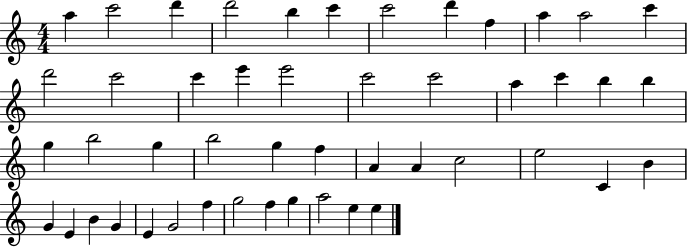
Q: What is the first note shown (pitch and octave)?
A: A5